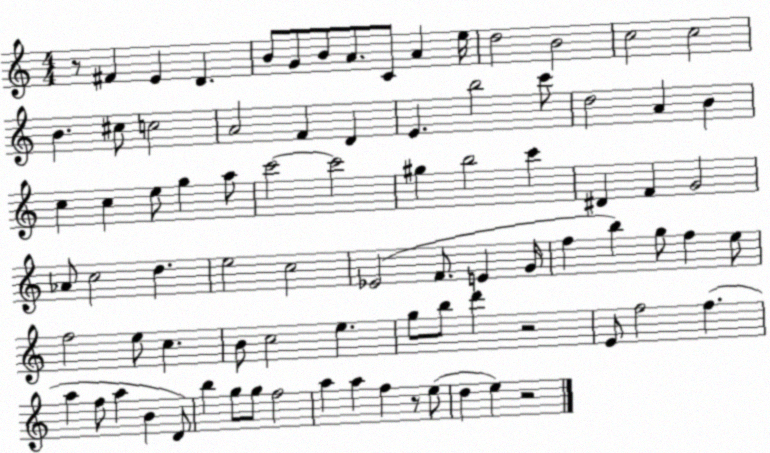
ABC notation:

X:1
T:
M:4/4
L:1/8
K:C
z ^F2 E2 D3 | B G B A3/2 C A2 e/2 | d4 B4 | c4 c4 |
B3 ^c =c4 | A4 F2 D2 | E3 b4 c' | d4 A2 B2 |
c2 c2 e g2 a | c'4- c'4 | ^g2 b4 c'2 | ^D2 F2 G4 |
_A c4 d3 | e4 c4 | (_E4 F3/2 =E2 G/2 | f2 b2) g f2 e |
f4 e c3 | B c4 e3 | g b d'2 z4 | E f4 (f3 |
a2 f a2 B2 D) | b2 g g f4 | a2 a2 f2 z (e | d2 e2) z4 |]